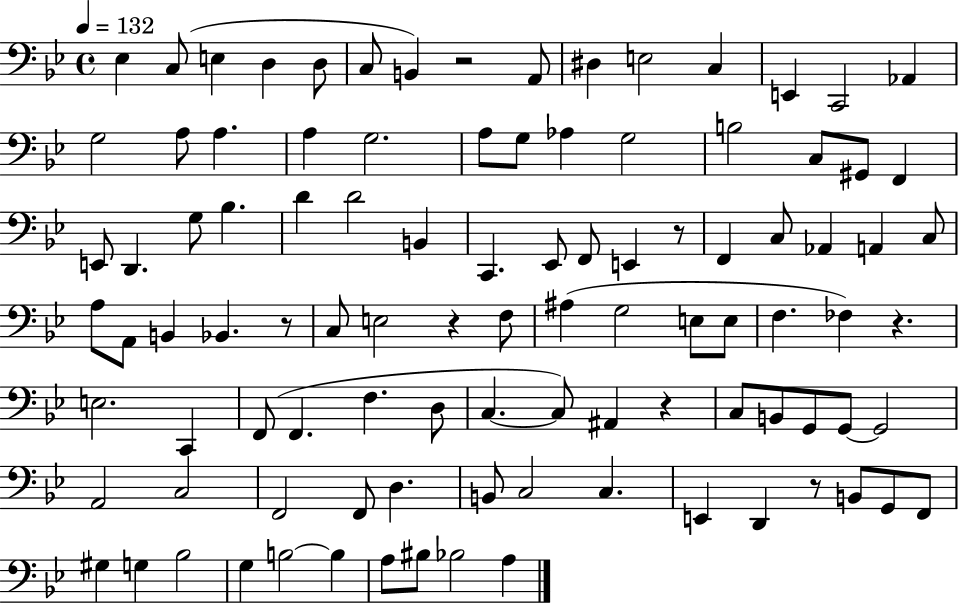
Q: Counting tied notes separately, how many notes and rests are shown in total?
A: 100